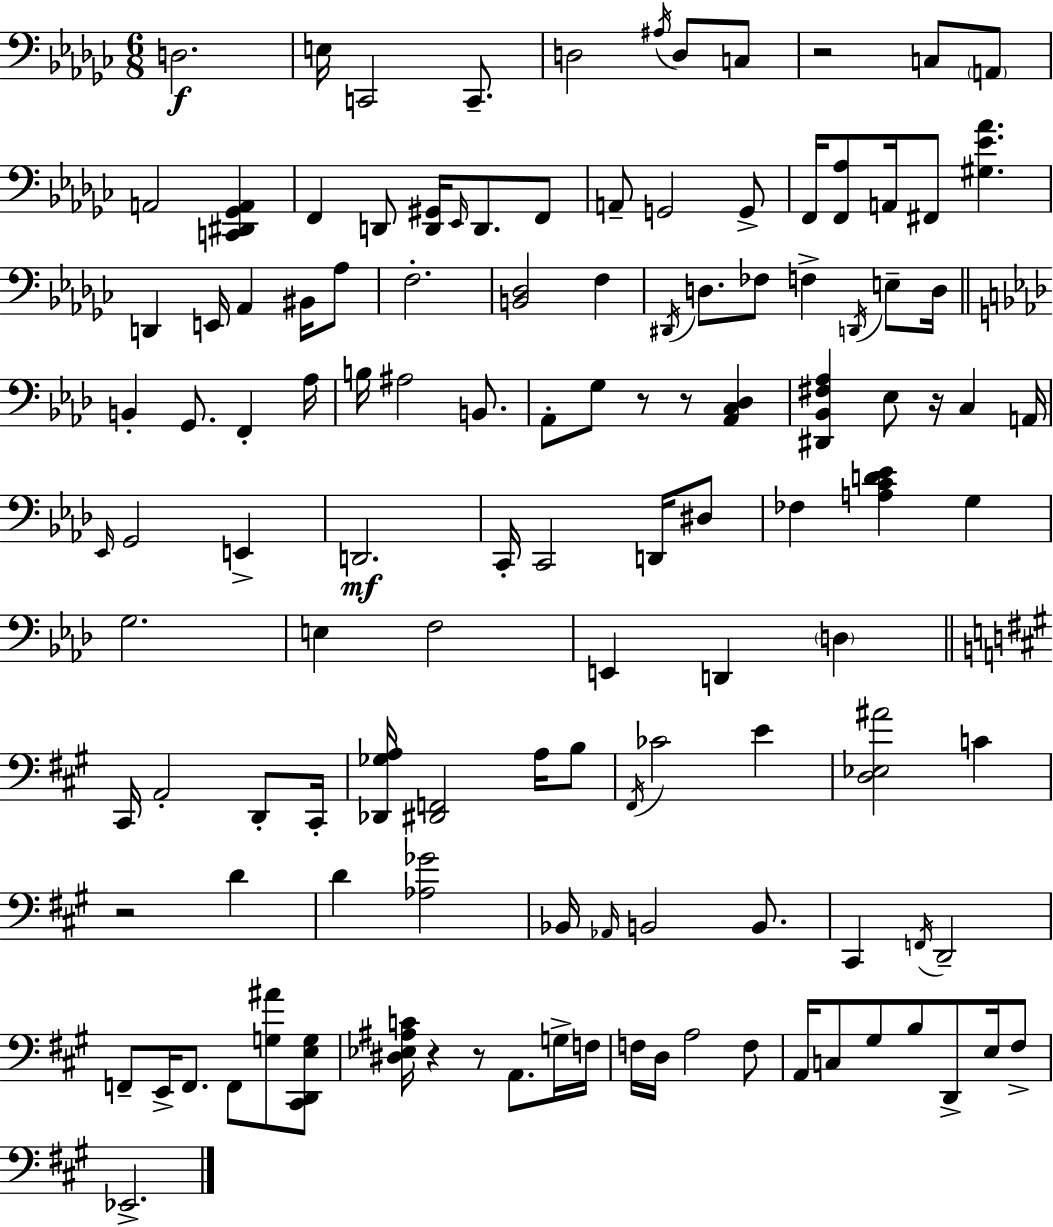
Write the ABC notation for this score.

X:1
T:
M:6/8
L:1/8
K:Ebm clef=bass
!f!=D,6 | =E,/2 =C,,4 !tenuto!=C,,3/2 | =D,4 {/^A,/2} =D, =C, | z4 =C, =A,, |
=A,,4 [=C,,^D,,G,,=A,,]2 | F,,2 =D,, [=D,,^G,,]/2 {E,,/2} =D,,3/2 F,, | !tenuto!=A,, =G,,4 !accent!=G,, | F,,/2 [F,,A,] =A,,/2 ^F,, [^G,E_A]3 |
=D,,2 =E,,/2 A,,2 ^B,,/2 A, | .F,6 | [=B,,D,]4 F,2 | {/^D,,/2} =D,3/2 _F, !accent!=F,2 {/=D,,/2} !tenuto!=E, =D,/2 ||
K:Fm clef=bass
.=B,,2 G,,3/2 .F,,2 A,/2 | =B,/2 ^A,4 =B,,3/2 | .A,, G, z z [A,,C,D,]2 | [^D,,B,,^F,A,]2 E, z/2 C,2 =A,,/2 |
{E,,/2} G,,4 !accent!=E,,2 | !mf!=D,,6 | .C,,/2 C,,4 =D,,/2 ^D, | _F,2 [=A,C=DE]2 G,2 |
G,6 | =E,2 F,4 | =E,,2 =D,,2 =D,2 ||
K:A clef=bass
C,,/2 .A,,4 .D,, .C,,/2 | [_D,,_G,A,]/2 [^D,,=F,,]4 A,/2 B, | {/F,,/2} _C4 E2 | [D,_E,^A]4 =C2 |
z4 D2 | D2 [_A,_G]4 | _B,,/2 {_A,,/2} =B,,4 =B,,3/2 | C,,2 {/=F,,/2} !tenuto!D,,4 |
!tenuto!=F,, !accent!E,,/2 =F,,3/2 =F,, [=G,^A] [C,,D,,E,=G,] | [^D,_E,^A,=C]/2 z2 z =A,,3/2 !accent!=G,/2 =F,/2 | =F,/2 D,/2 A,4 =F, | A,,/2 =C, G, B, !accent!D,, E,/2 !accent!F, |
!accent!_E,,6 |]